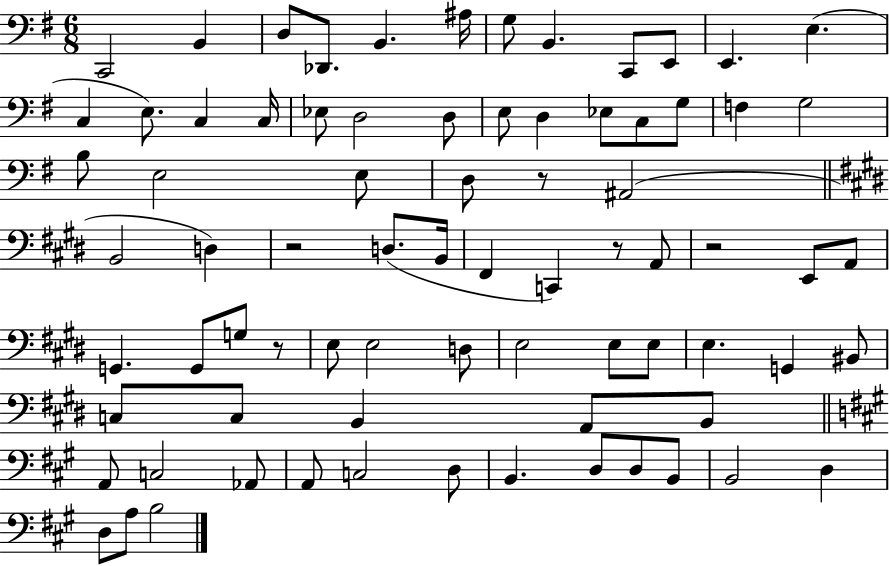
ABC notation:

X:1
T:
M:6/8
L:1/8
K:G clef=bass
C,,4 B,,2 | D, _D,,3/2 B,,3 ^A,/2 | G, B,,3 C,, E,, | E,,3 (E,3 |
C,2 E,3/2) C,2 C,/2 | _E, D,4 D, | E, D,2 _E, C, G, | =F,2 G,4 |
B, E,4 E, | D, z (^A,,4 ||
K:E clef=bass
B,,4 =D,2) | z4 (=D,3/2 B,,/2 | F,,2 =C,,2) z A,, | z4 E,, A,, |
=G,,3 =G,, =G, z | E, E,4 =D, | E,4 E, E, | E,3 =G,,2 ^B,, |
=C, =C, B,,2 A,, B,, ||
K:A clef=bass
A,, =C,4 _A,, | A,, =C,4 D, | B,,3 D, D, B,, | B,,4 D,2 |
D, A, B,4 |]